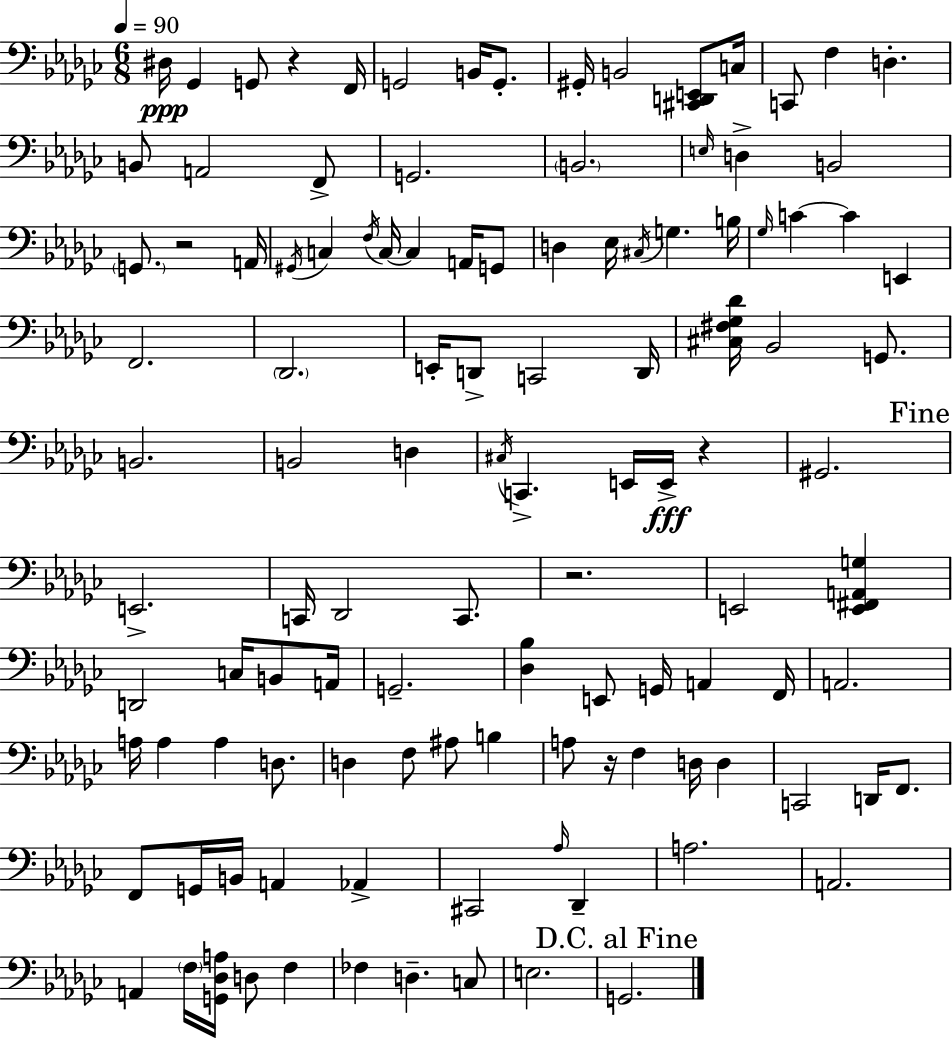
D#3/s Gb2/q G2/e R/q F2/s G2/h B2/s G2/e. G#2/s B2/h [C#2,D2,E2]/e C3/s C2/e F3/q D3/q. B2/e A2/h F2/e G2/h. B2/h. {E3/s} D3/q B2/h G2/e. R/h A2/s {G#2/s} C3/q {F3/s} C3/s C3/q A2/s G2/e D3/q Eb3/s {C#3/s} G3/q. B3/s {Gb3/s} C4/q C4/q E2/q F2/h. Db2/h. E2/s D2/e C2/h D2/s [C#3,F#3,Gb3,Db4]/s Bb2/h G2/e. B2/h. B2/h D3/q {C#3/s} C2/q. E2/s E2/s R/q G#2/h. E2/h. C2/s Db2/h C2/e. R/h. E2/h [E2,F#2,A2,G3]/q D2/h C3/s B2/e A2/s G2/h. [Db3,Bb3]/q E2/e G2/s A2/q F2/s A2/h. A3/s A3/q A3/q D3/e. D3/q F3/e A#3/e B3/q A3/e R/s F3/q D3/s D3/q C2/h D2/s F2/e. F2/e G2/s B2/s A2/q Ab2/q C#2/h {Ab3/s} Db2/q A3/h. A2/h. A2/q F3/s [G2,Db3,A3]/s D3/e F3/q Fb3/q D3/q. C3/e E3/h. G2/h.